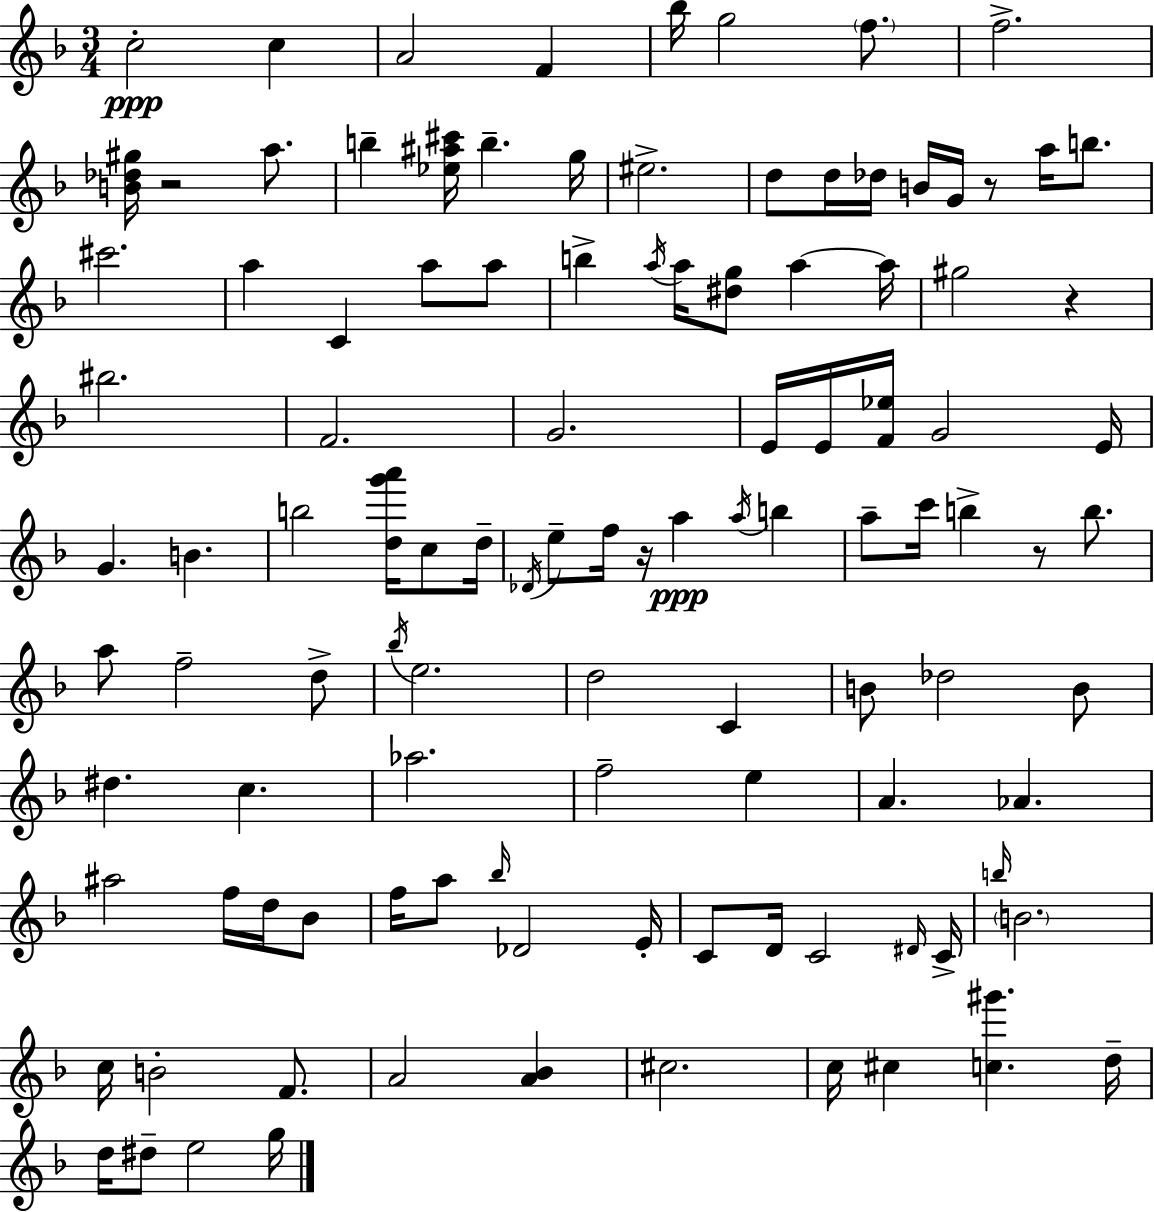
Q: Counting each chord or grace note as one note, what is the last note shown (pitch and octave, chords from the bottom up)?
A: G5